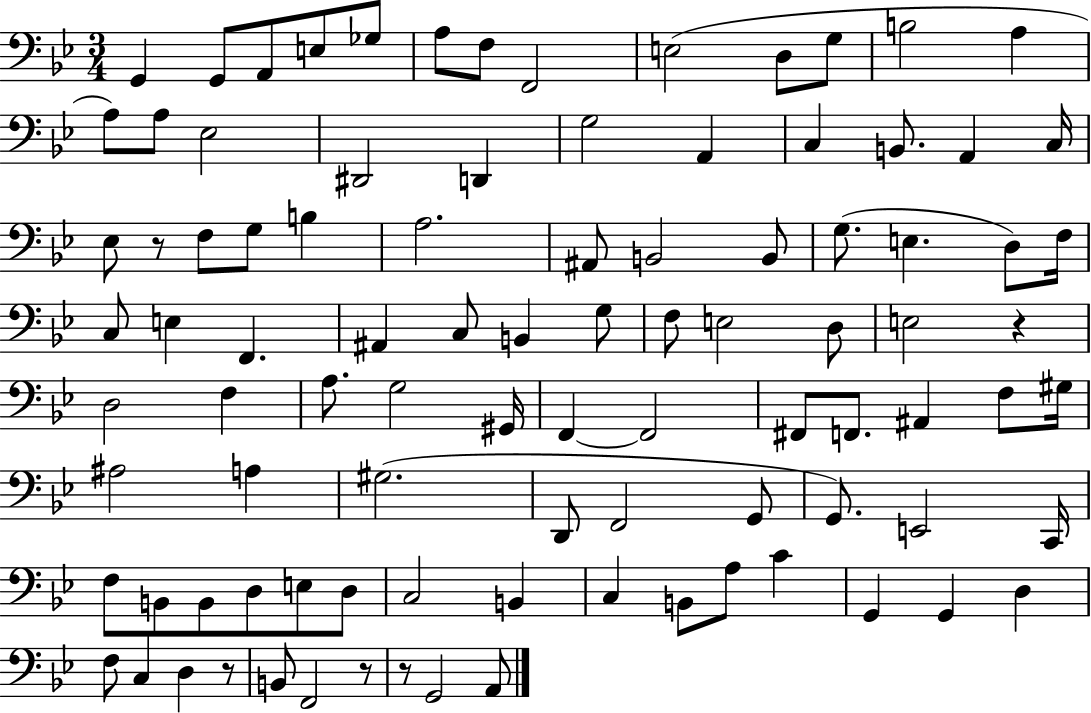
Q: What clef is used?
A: bass